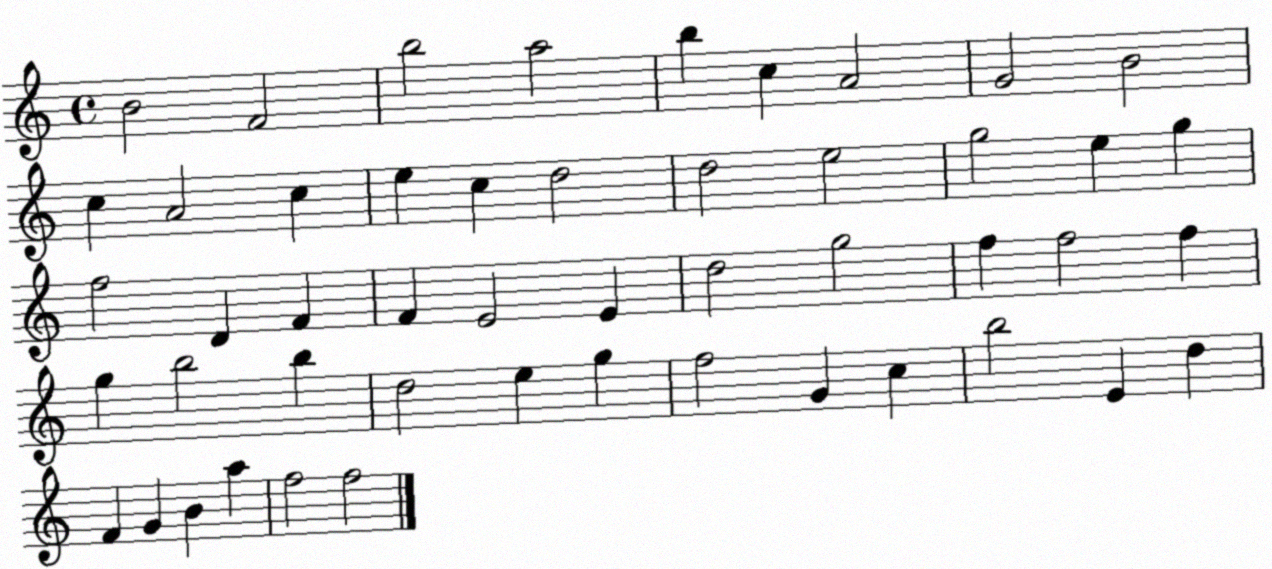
X:1
T:
M:C
L:1/8
K:C
B4 F4 | b4 a4 | b2 c2 A4 | G4 B4 |
c2 A4 c2 | e2 c2 d4 | d4 e4 | g4 e2 g2 |
f4 D2 F2 | F2 E4 E2 | d4 g4 | f2 f4 f2 |
g2 b4 b2 | d4 e2 g2 | f4 G2 c2 | b4 E2 d2 |
F2 G2 B2 a2 | f4 f4 |]